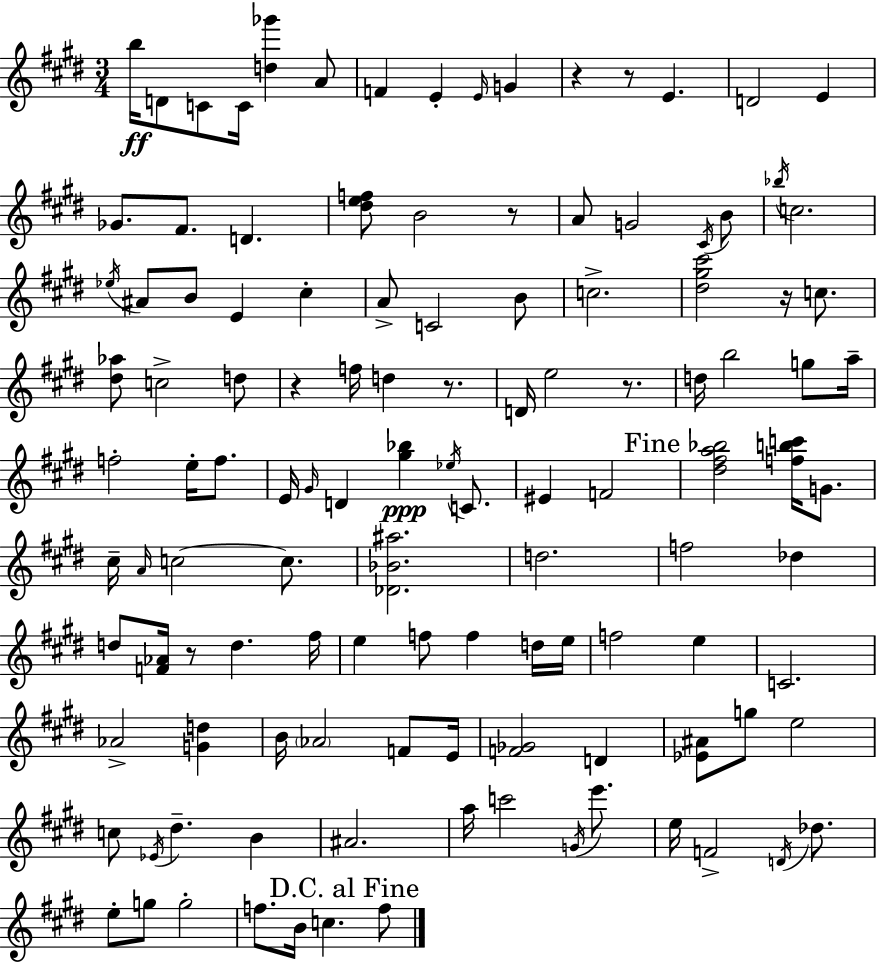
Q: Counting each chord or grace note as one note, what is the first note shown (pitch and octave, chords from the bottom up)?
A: B5